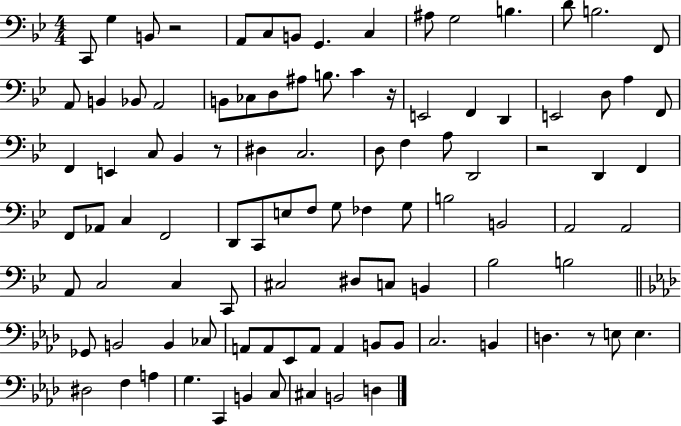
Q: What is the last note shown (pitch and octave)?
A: D3